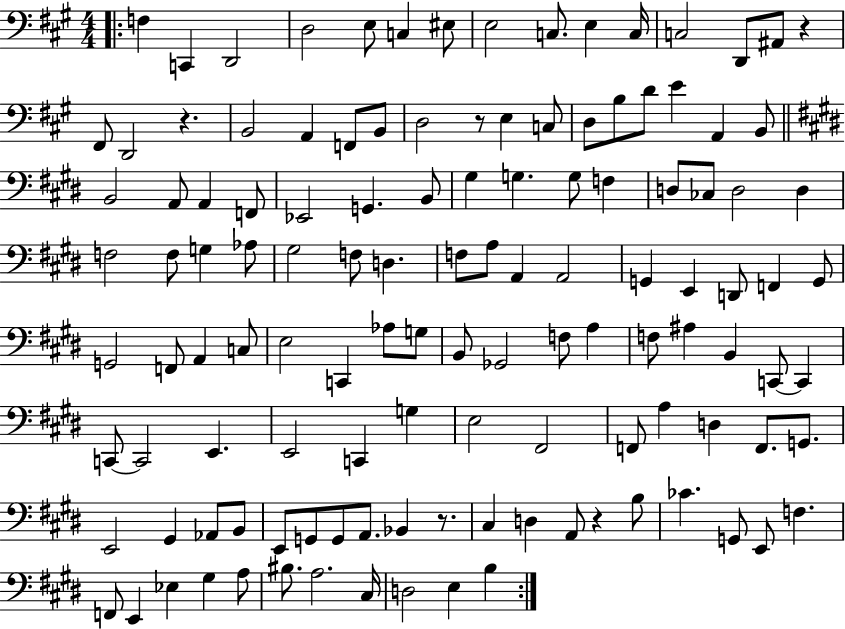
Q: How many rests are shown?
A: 5